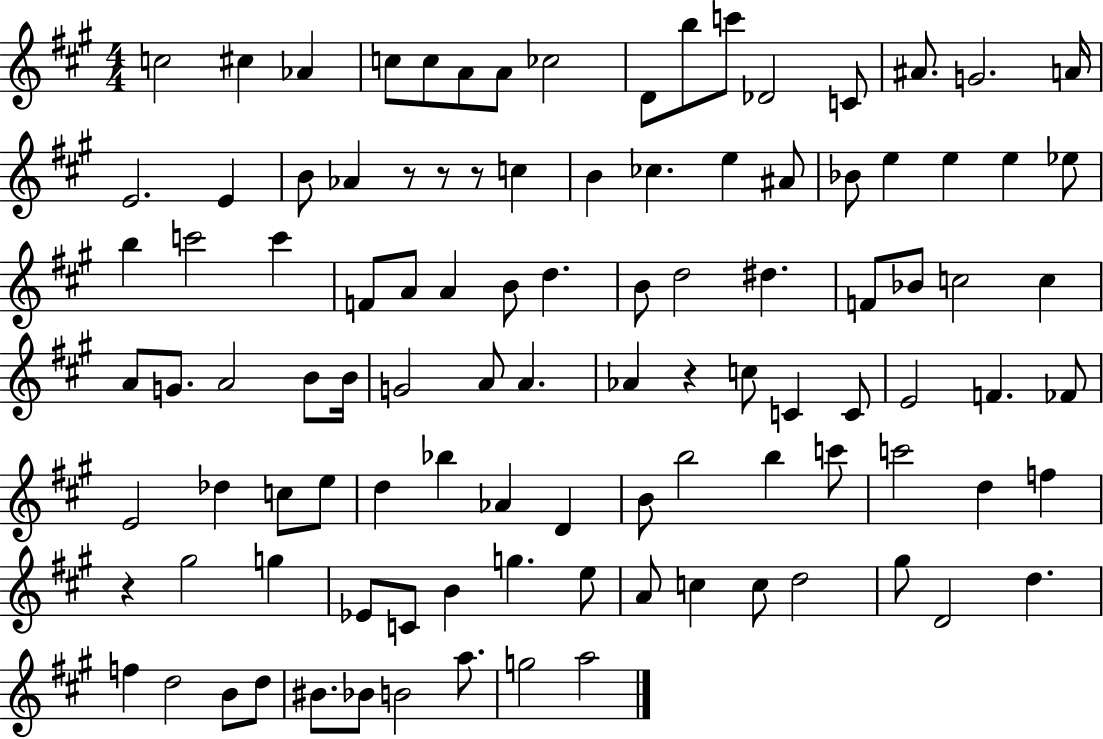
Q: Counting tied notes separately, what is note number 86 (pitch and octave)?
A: D5